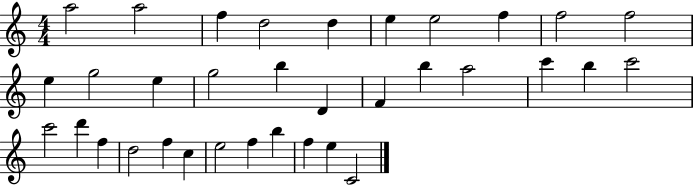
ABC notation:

X:1
T:
M:4/4
L:1/8
K:C
a4 a4 | f2 d4 d2 | e2 e4 f2 | f4 f4 |
e2 g4 e2 | g4 b2 D2 | F2 b2 a4 | c'2 b2 c'4 |
c'4 d'2 f2 | d4 f2 c2 | e4 f2 b2 | f2 e2 C4 |]